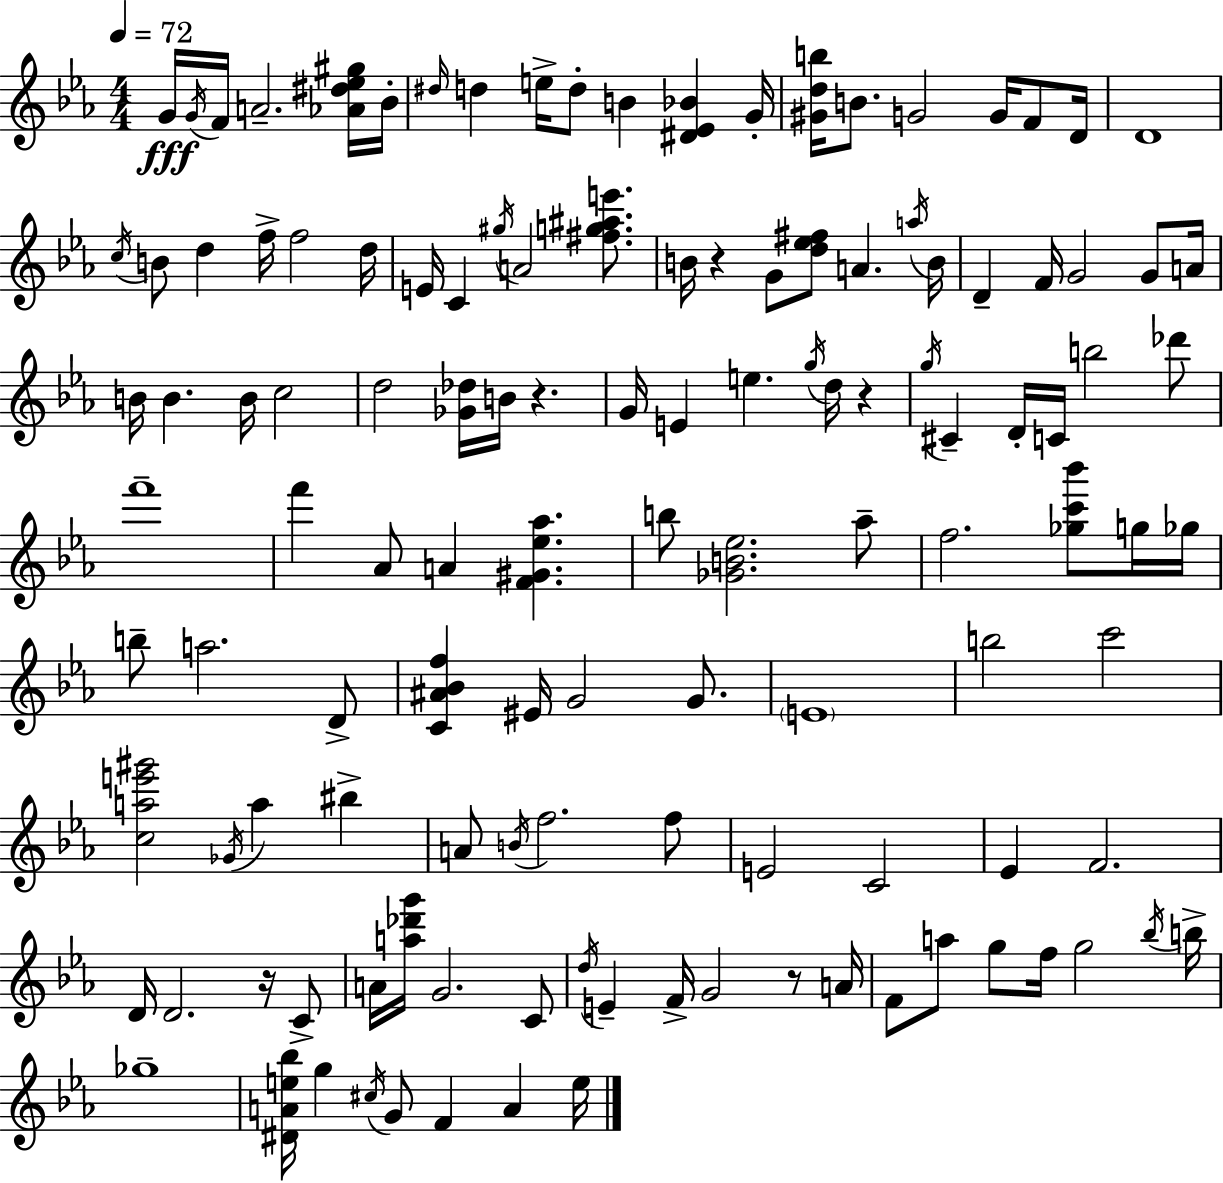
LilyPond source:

{
  \clef treble
  \numericTimeSignature
  \time 4/4
  \key c \minor
  \tempo 4 = 72
  g'16\fff \acciaccatura { g'16 } f'16 a'2.-- <aes' dis'' ees'' gis''>16 bes'16-. | \grace { dis''16 } d''4 e''16-> d''8-. b'4 <dis' ees' bes'>4 g'16-. | <gis' d'' b''>16 b'8. g'2 g'16 f'8 d'16 | d'1 | \break \acciaccatura { c''16 } b'8 d''4 f''16-> f''2 d''16 | e'16 c'4 \acciaccatura { gis''16 } a'2 <fis'' g'' ais'' e'''>8. | b'16 r4 g'8 <d'' ees'' fis''>8 a'4. \acciaccatura { a''16 } b'16 | d'4-- f'16 g'2 g'8 a'16 | \break b'16 b'4. b'16 c''2 | d''2 <ges' des''>16 b'16 r4. | g'16 e'4 e''4. \acciaccatura { g''16 } d''16 r4 | \acciaccatura { g''16 } cis'4-- d'16-. c'16 b''2 des'''8 | \break f'''1-- | f'''4 aes'8 a'4 <f' gis' ees'' aes''>4. | b''8 <ges' b' ees''>2. aes''8-- | f''2. <ges'' c''' bes'''>8 g''16 ges''16 | \break b''8-- a''2. d'8-> | <c' ais' bes' f''>4 eis'16 g'2 g'8. | \parenthesize e'1 | b''2 c'''2 | \break <c'' a'' e''' gis'''>2 \acciaccatura { ges'16 } a''4 bis''4-> | a'8 \acciaccatura { b'16 } f''2. f''8 | e'2 c'2 | ees'4 f'2. | \break d'16 d'2. r16 c'8-> | a'16 <a'' des''' g'''>16 g'2. c'8 | \acciaccatura { d''16 } e'4-- f'16-> g'2 r8 a'16 | f'8 a''8 g''8 f''16 g''2 \acciaccatura { bes''16 } b''16-> | \break ges''1-- | <dis' a' e'' bes''>16 g''4 \acciaccatura { cis''16 } g'8 f'4 a'4 e''16 | \bar "|."
}